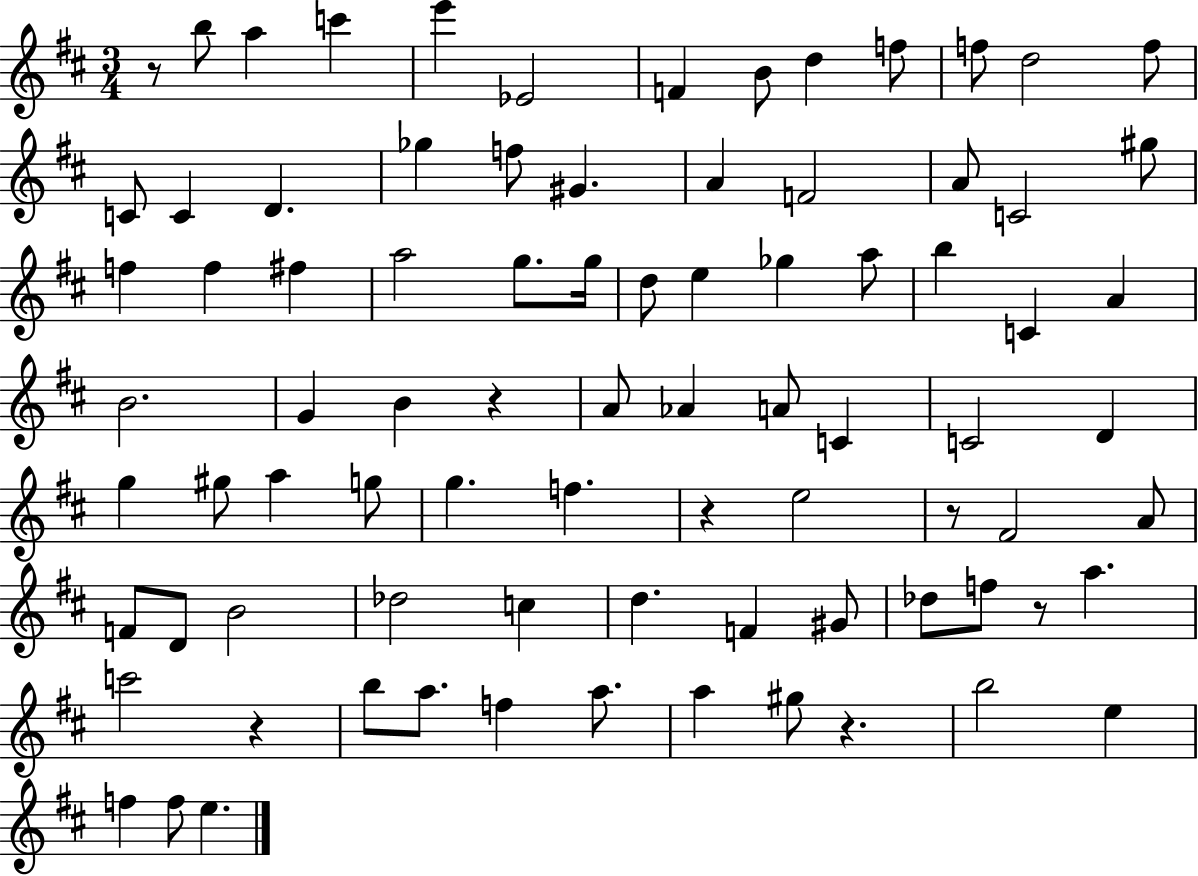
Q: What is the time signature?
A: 3/4